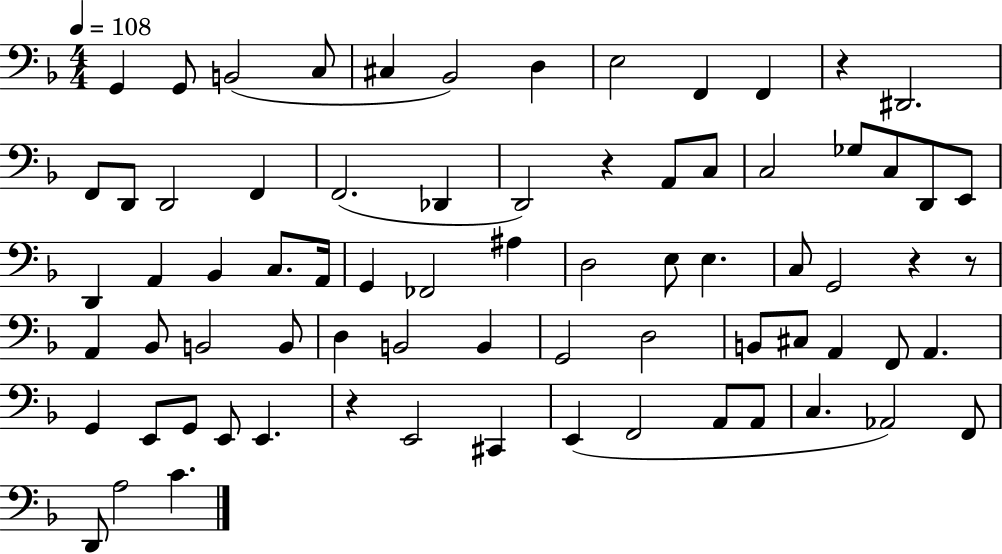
X:1
T:
M:4/4
L:1/8
Q:1/4=108
K:F clef=bass
G,,2 G,, (=B,,4 C, | ^C,2 B,,4) D,2 | E,4 F,,2 F,,2 | z2 ^D,,6 |
F,, D,, D,,4 F,,2 | (F,,6 _D,,2 | D,,4) z2 A,, C, | C,4 _G, C, D,, E,, |
D,,2 A,,2 B,,2 C,3/2 A,,/2 | G,,2 _F,,4 ^A,2 | D,4 E, E,3 | C, G,,4 z2 z |
A,,2 B,, =B,,4 =B,, | D,2 =B,,4 =B,,2 | G,,4 D,4 | =B,, ^C, A,,2 F,, A,,3 |
G,,2 E,, G,, E,, E,,3 | z2 E,,4 ^C,,2 | (E,,2 F,,4 A,, A,, | C,3 _A,,4) F,, |
D,, A,4 C3 |]